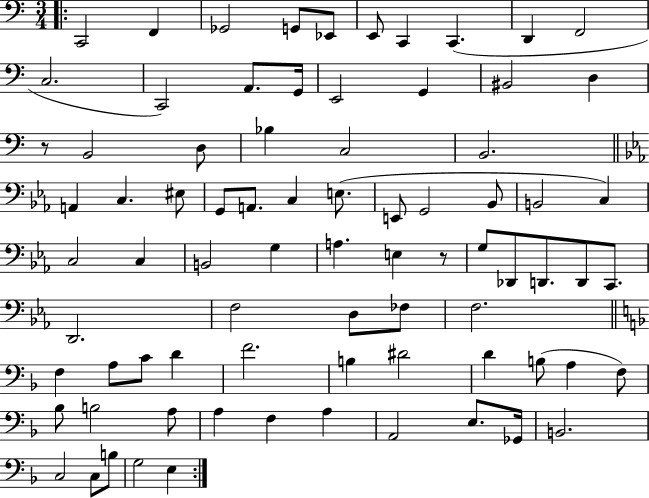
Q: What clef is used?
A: bass